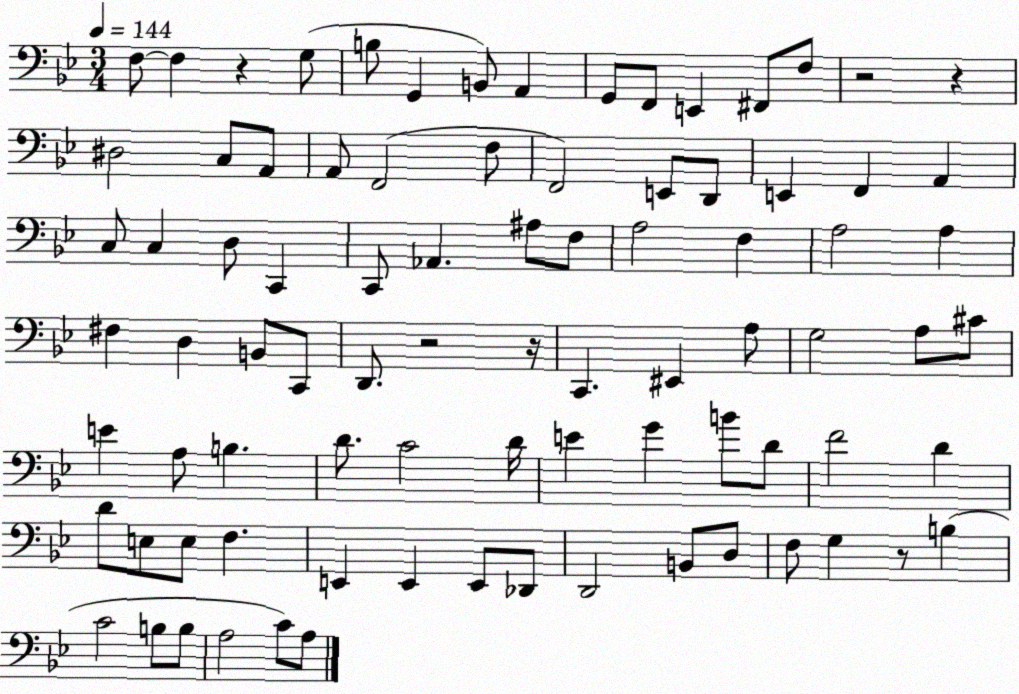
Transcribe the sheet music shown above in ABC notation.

X:1
T:
M:3/4
L:1/8
Q:1/4=144
K:Bb clef=bass
F,- F,2 z2 (G, | =B, G,,2 =B,,) A,,2 | G,, F,, =E,,2 ^F,, =F, | z4 z2 |
^D,4 C, A,, | A,, (F,,4 F, | F,,4) =E,, D,, | =E,,2 F,,2 A,,2 |
C, C,2 D, C,,2 | C,, _A,,3 ^A, F, | A,4 F,2 | A,4 A,2 |
^F,2 D,2 =B,, C,, | D,,3/2 z4 z/2 | C,,3 ^E,,2 A, | G,4 A, ^C |
=E2 A, =B,3 | D3/2 C4 D/2 | =E2 G2 =B D | F4 D2 |
D =E, =E, F,3 | =E,,2 =E,,2 =E,, _D,, | D,,4 =B,, D, | F, G,2 z (=B,2 |
C4 =B, =B, | A,4 C) A, |]